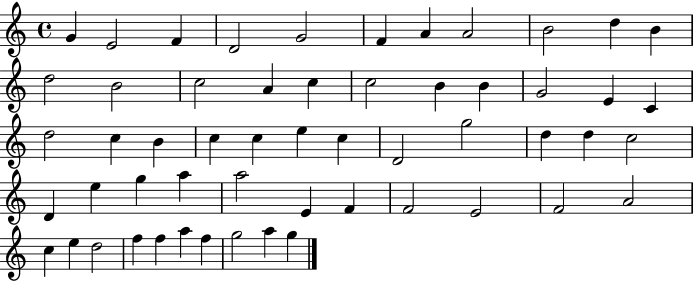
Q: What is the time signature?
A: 4/4